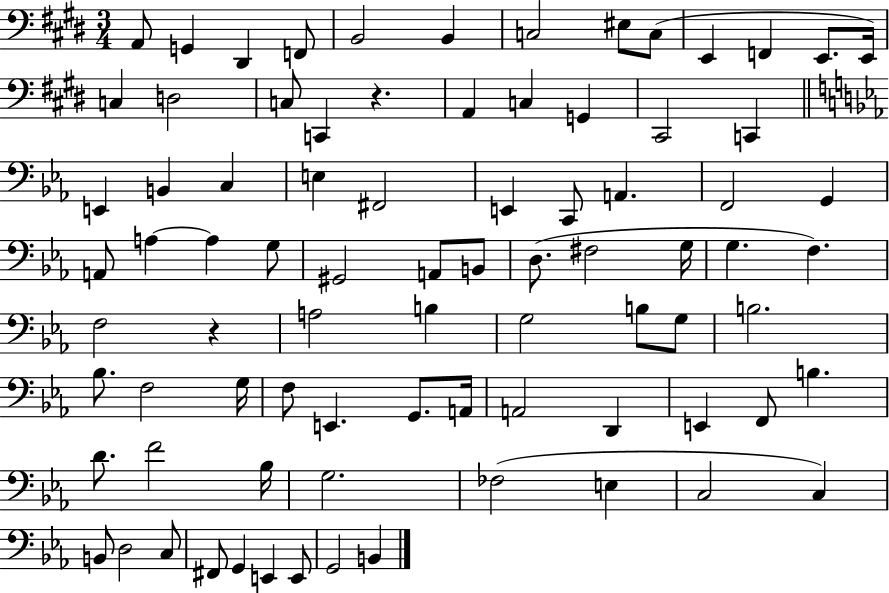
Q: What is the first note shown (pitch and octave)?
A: A2